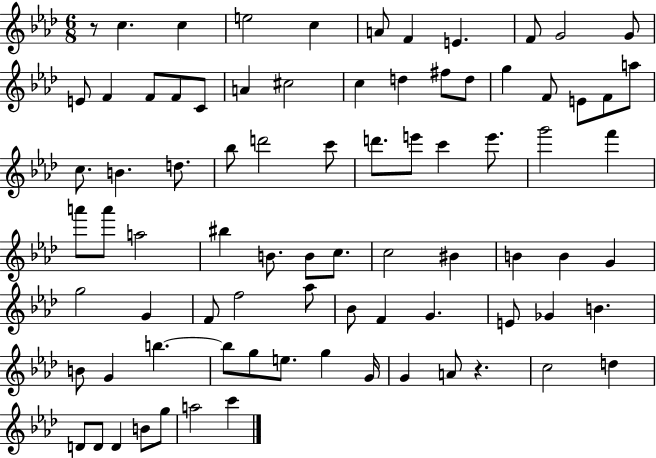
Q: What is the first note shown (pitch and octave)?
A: C5